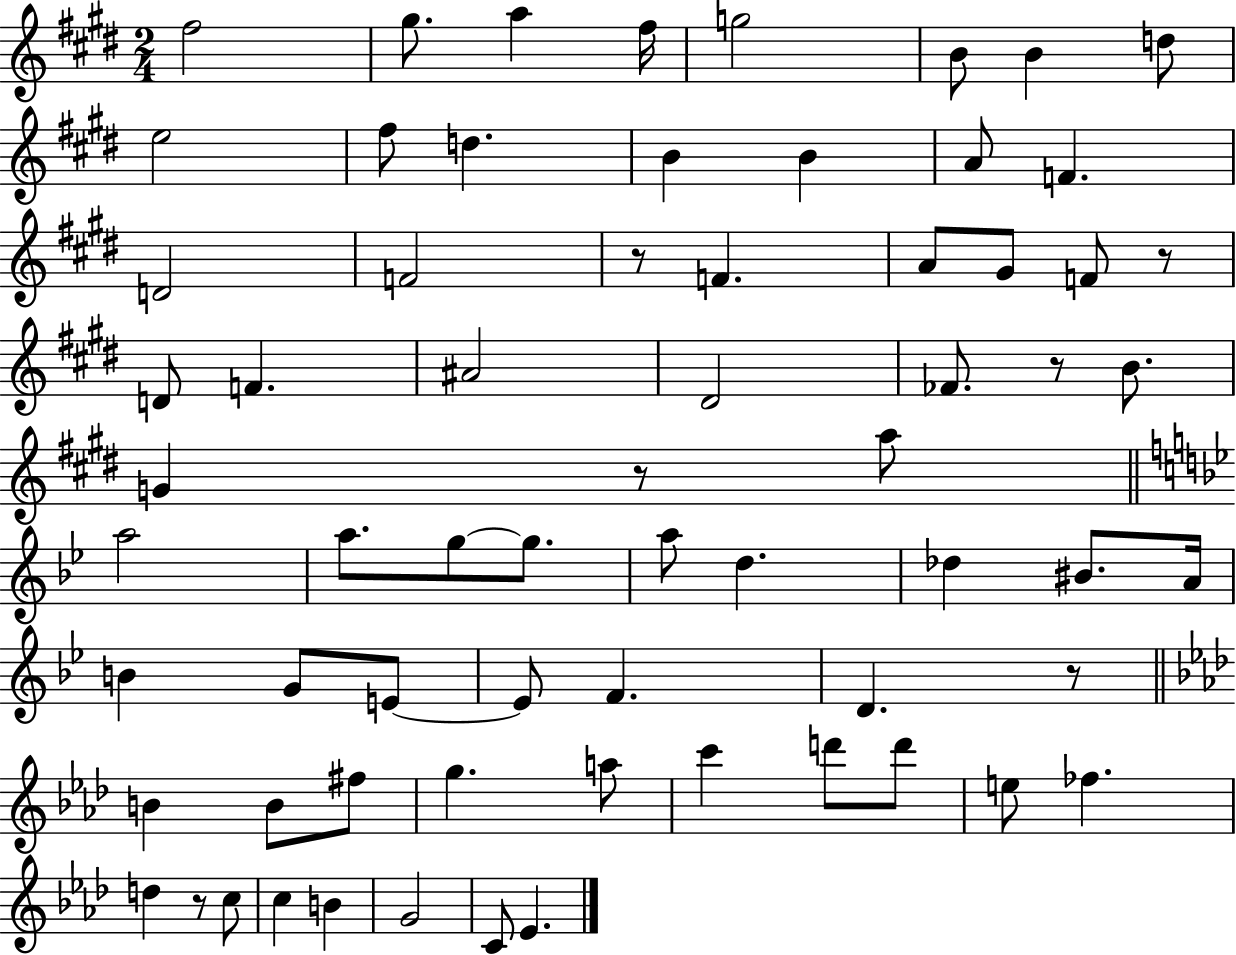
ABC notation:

X:1
T:
M:2/4
L:1/8
K:E
f4 | g3/2 a2 f/2 | =g4 | B B2 =d |
e4 | f =d3 | B2 B2 | A =F3 |
=D4 | =F4 | z =F3 | A G =F z |
=D =F3 | ^A4 | D4 | _F3/2 z B3/2 |
=G2 z a ||
K:Gm
a4 | a3/2 g- g3/2 | a d3 | _d2 ^B3/2 A/2 |
=B2 G =E- | =E F3 | D3 z ||
K:Fm
=B2 =B ^f | g3 =a | c'2 =d' =d' | =e _f3 |
=d2 z c | c2 =B2 | G4 | C E3 |]